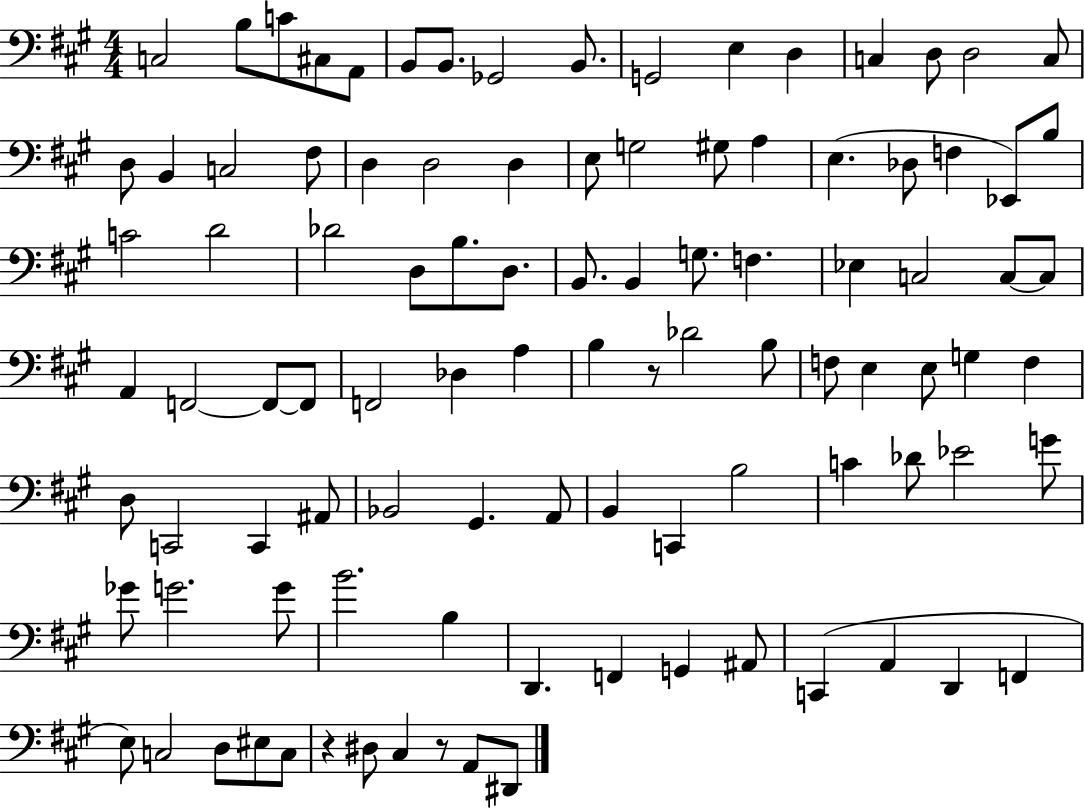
{
  \clef bass
  \numericTimeSignature
  \time 4/4
  \key a \major
  c2 b8 c'8 cis8 a,8 | b,8 b,8. ges,2 b,8. | g,2 e4 d4 | c4 d8 d2 c8 | \break d8 b,4 c2 fis8 | d4 d2 d4 | e8 g2 gis8 a4 | e4.( des8 f4 ees,8) b8 | \break c'2 d'2 | des'2 d8 b8. d8. | b,8. b,4 g8. f4. | ees4 c2 c8~ c8 | \break a,4 f,2~ f,8~ f,8 | f,2 des4 a4 | b4 r8 des'2 b8 | f8 e4 e8 g4 f4 | \break d8 c,2 c,4 ais,8 | bes,2 gis,4. a,8 | b,4 c,4 b2 | c'4 des'8 ees'2 g'8 | \break ges'8 g'2. g'8 | b'2. b4 | d,4. f,4 g,4 ais,8 | c,4( a,4 d,4 f,4 | \break e8) c2 d8 eis8 c8 | r4 dis8 cis4 r8 a,8 dis,8 | \bar "|."
}